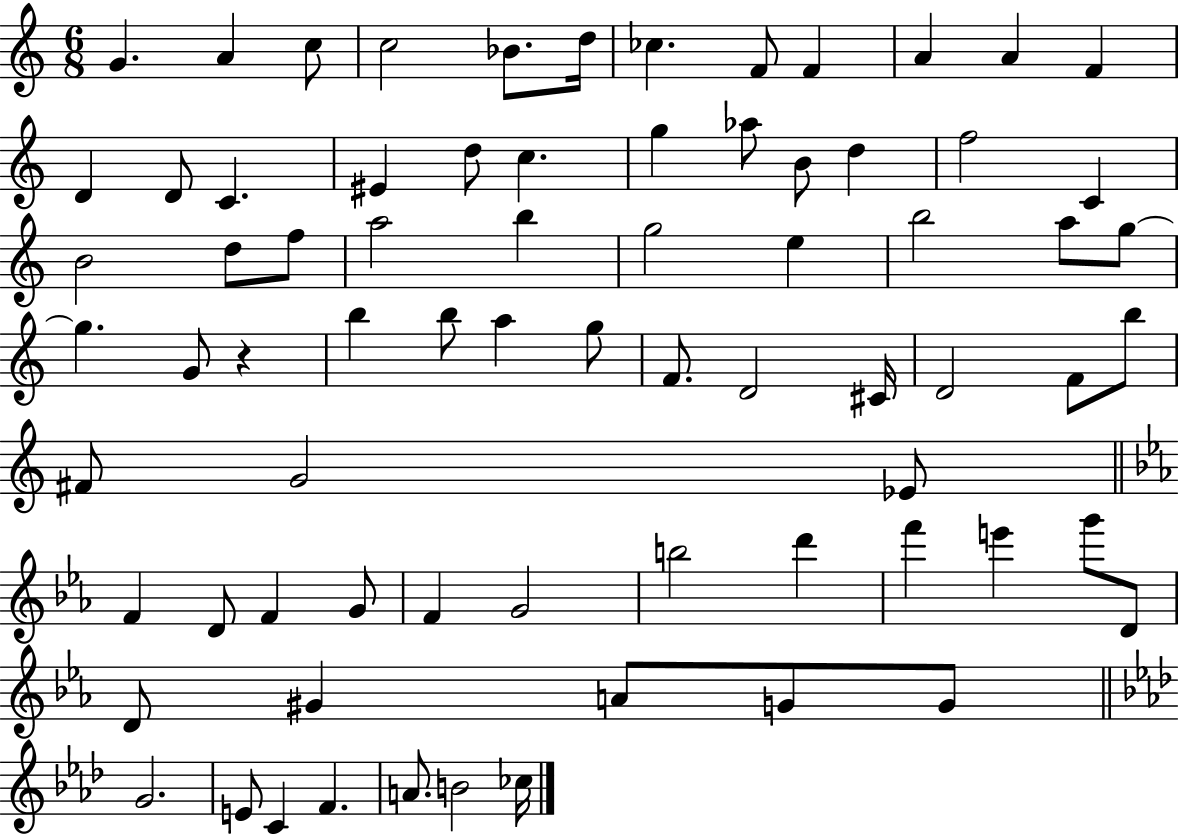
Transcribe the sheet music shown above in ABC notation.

X:1
T:
M:6/8
L:1/8
K:C
G3 A2 c | c4 _B3/2 d/2 | _c3 F F2 | A2 A2 F2 |
D2 D C3 | ^E2 d c3 | g2 _a B d2 | f4 C2 |
B4 d f | a4 b2 | g4 e2 | b4 a g- |
g3 G z2 | b2 b a2 g | F3/2 D4 ^C/2 | D4 F b |
^F G4 _E ||
K:Eb
F2 D F2 G | F2 G4 | =b4 d'2 | f'2 =e'2 g' D |
D ^G2 =A =G =G ||
K:Ab
G6 | =E C2 F3 | =A3/2 =B4 _c/2 |]